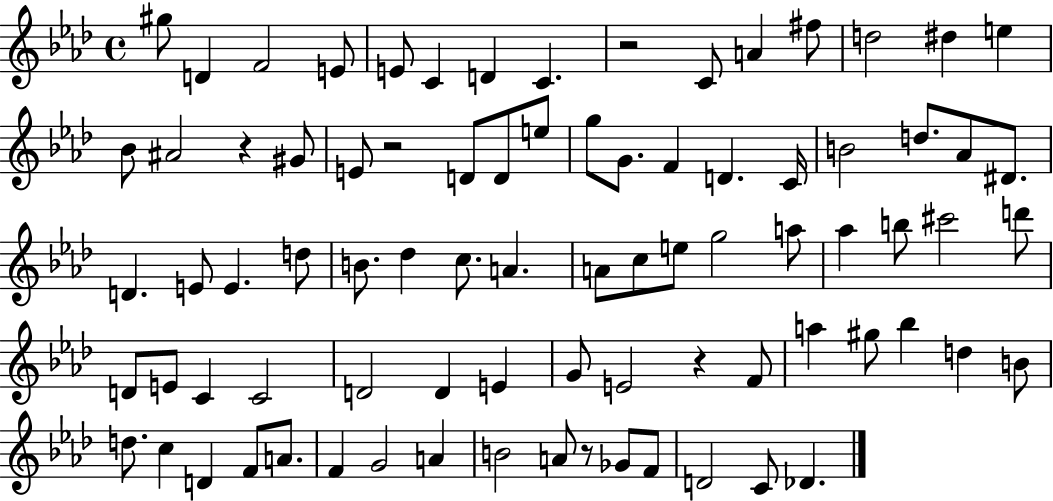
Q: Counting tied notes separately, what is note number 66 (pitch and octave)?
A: F4